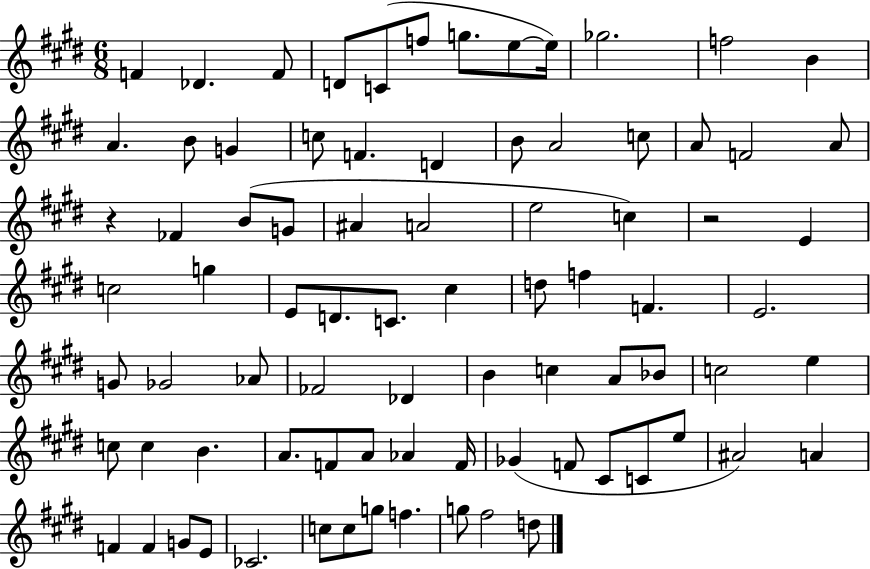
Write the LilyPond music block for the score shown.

{
  \clef treble
  \numericTimeSignature
  \time 6/8
  \key e \major
  f'4 des'4. f'8 | d'8 c'8( f''8 g''8. e''8~ e''16) | ges''2. | f''2 b'4 | \break a'4. b'8 g'4 | c''8 f'4. d'4 | b'8 a'2 c''8 | a'8 f'2 a'8 | \break r4 fes'4 b'8( g'8 | ais'4 a'2 | e''2 c''4) | r2 e'4 | \break c''2 g''4 | e'8 d'8. c'8. cis''4 | d''8 f''4 f'4. | e'2. | \break g'8 ges'2 aes'8 | fes'2 des'4 | b'4 c''4 a'8 bes'8 | c''2 e''4 | \break c''8 c''4 b'4. | a'8. f'8 a'8 aes'4 f'16 | ges'4( f'8 cis'8 c'8 e''8 | ais'2) a'4 | \break f'4 f'4 g'8 e'8 | ces'2. | c''8 c''8 g''8 f''4. | g''8 fis''2 d''8 | \break \bar "|."
}